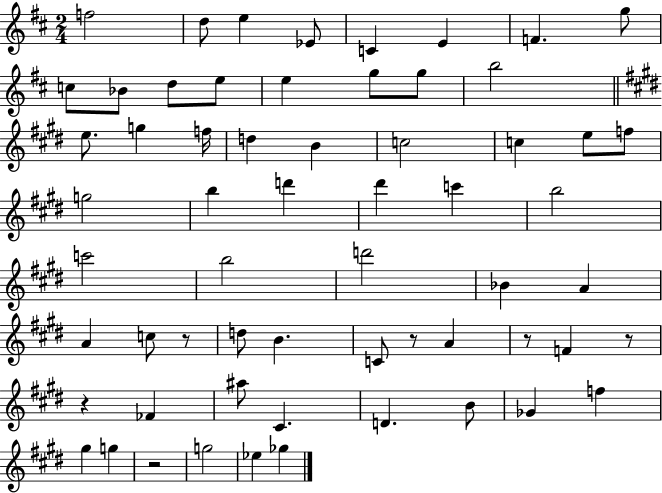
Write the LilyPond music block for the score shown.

{
  \clef treble
  \numericTimeSignature
  \time 2/4
  \key d \major
  f''2 | d''8 e''4 ees'8 | c'4 e'4 | f'4. g''8 | \break c''8 bes'8 d''8 e''8 | e''4 g''8 g''8 | b''2 | \bar "||" \break \key e \major e''8. g''4 f''16 | d''4 b'4 | c''2 | c''4 e''8 f''8 | \break g''2 | b''4 d'''4 | dis'''4 c'''4 | b''2 | \break c'''2 | b''2 | d'''2 | bes'4 a'4 | \break a'4 c''8 r8 | d''8 b'4. | c'8 r8 a'4 | r8 f'4 r8 | \break r4 fes'4 | ais''8 cis'4. | d'4. b'8 | ges'4 f''4 | \break gis''4 g''4 | r2 | g''2 | ees''4 ges''4 | \break \bar "|."
}